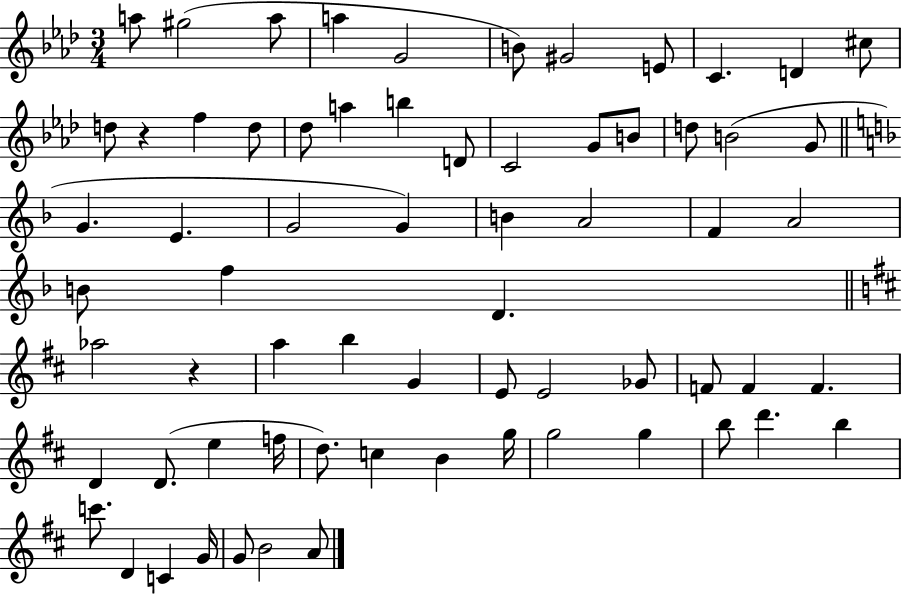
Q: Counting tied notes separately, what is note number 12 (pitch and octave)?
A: D5